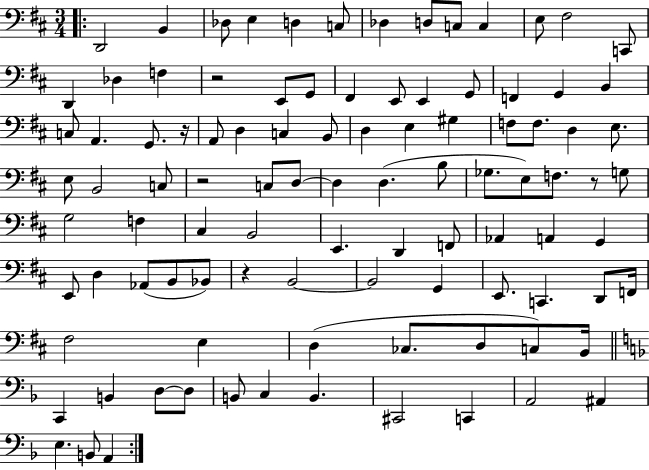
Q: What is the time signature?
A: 3/4